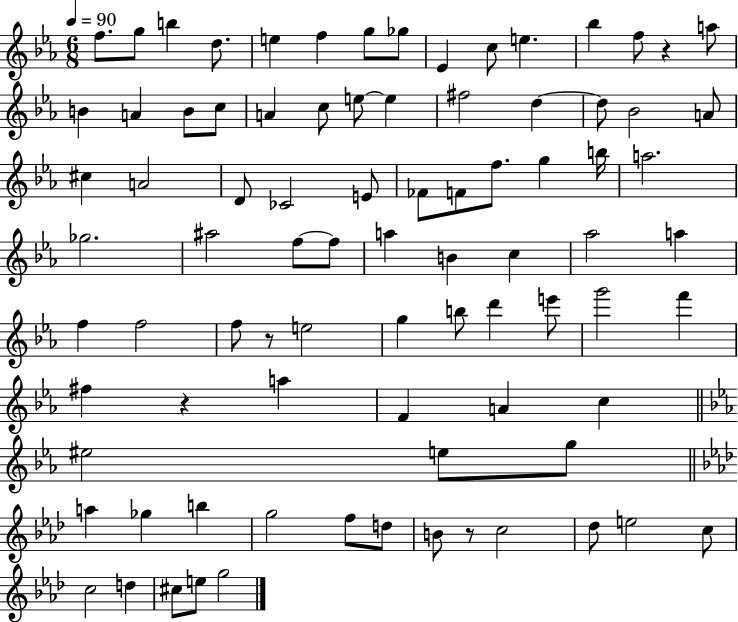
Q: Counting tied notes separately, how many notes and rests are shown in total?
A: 85